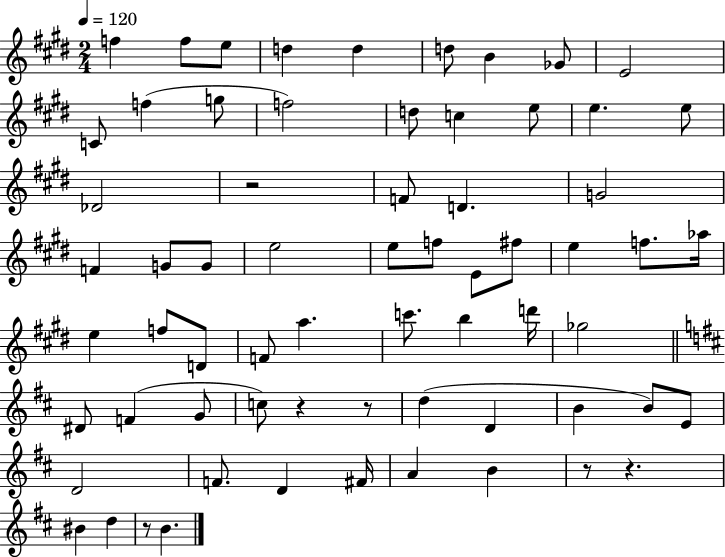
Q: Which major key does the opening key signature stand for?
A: E major